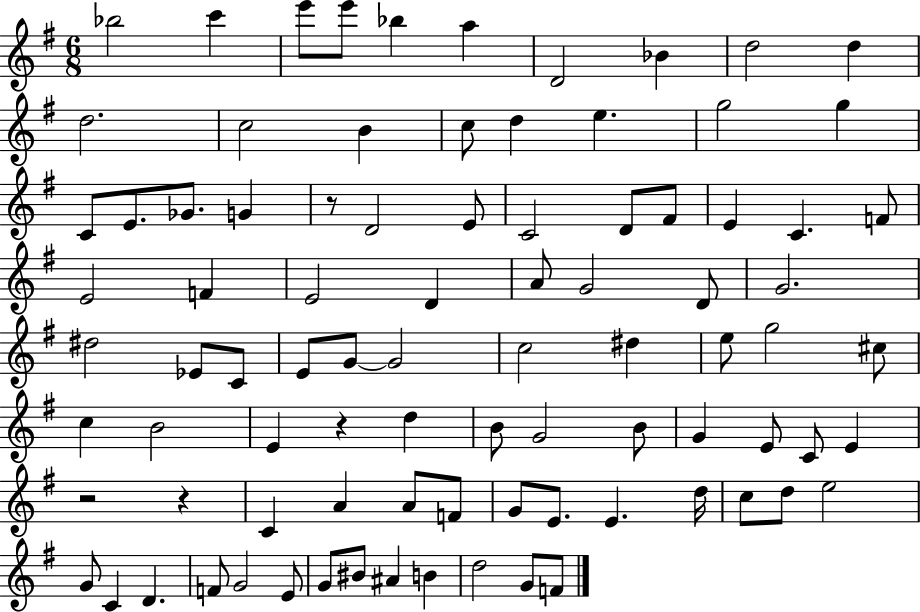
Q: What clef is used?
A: treble